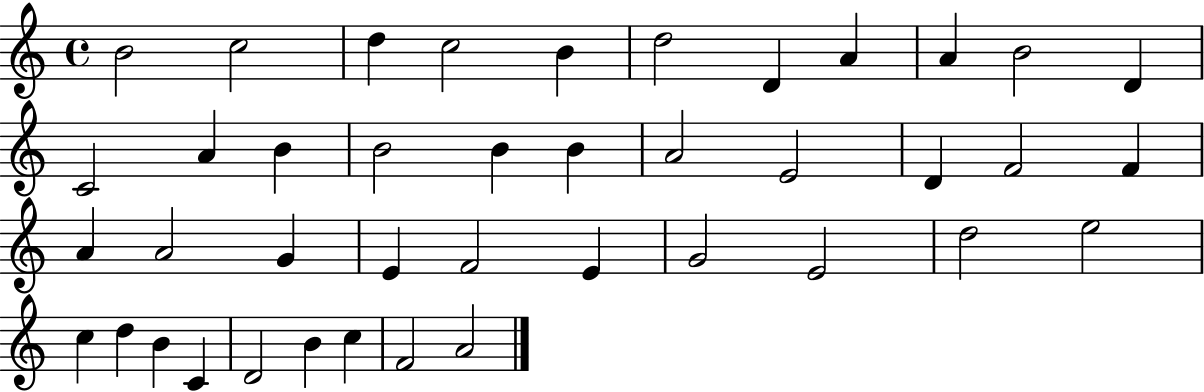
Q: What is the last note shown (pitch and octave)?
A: A4